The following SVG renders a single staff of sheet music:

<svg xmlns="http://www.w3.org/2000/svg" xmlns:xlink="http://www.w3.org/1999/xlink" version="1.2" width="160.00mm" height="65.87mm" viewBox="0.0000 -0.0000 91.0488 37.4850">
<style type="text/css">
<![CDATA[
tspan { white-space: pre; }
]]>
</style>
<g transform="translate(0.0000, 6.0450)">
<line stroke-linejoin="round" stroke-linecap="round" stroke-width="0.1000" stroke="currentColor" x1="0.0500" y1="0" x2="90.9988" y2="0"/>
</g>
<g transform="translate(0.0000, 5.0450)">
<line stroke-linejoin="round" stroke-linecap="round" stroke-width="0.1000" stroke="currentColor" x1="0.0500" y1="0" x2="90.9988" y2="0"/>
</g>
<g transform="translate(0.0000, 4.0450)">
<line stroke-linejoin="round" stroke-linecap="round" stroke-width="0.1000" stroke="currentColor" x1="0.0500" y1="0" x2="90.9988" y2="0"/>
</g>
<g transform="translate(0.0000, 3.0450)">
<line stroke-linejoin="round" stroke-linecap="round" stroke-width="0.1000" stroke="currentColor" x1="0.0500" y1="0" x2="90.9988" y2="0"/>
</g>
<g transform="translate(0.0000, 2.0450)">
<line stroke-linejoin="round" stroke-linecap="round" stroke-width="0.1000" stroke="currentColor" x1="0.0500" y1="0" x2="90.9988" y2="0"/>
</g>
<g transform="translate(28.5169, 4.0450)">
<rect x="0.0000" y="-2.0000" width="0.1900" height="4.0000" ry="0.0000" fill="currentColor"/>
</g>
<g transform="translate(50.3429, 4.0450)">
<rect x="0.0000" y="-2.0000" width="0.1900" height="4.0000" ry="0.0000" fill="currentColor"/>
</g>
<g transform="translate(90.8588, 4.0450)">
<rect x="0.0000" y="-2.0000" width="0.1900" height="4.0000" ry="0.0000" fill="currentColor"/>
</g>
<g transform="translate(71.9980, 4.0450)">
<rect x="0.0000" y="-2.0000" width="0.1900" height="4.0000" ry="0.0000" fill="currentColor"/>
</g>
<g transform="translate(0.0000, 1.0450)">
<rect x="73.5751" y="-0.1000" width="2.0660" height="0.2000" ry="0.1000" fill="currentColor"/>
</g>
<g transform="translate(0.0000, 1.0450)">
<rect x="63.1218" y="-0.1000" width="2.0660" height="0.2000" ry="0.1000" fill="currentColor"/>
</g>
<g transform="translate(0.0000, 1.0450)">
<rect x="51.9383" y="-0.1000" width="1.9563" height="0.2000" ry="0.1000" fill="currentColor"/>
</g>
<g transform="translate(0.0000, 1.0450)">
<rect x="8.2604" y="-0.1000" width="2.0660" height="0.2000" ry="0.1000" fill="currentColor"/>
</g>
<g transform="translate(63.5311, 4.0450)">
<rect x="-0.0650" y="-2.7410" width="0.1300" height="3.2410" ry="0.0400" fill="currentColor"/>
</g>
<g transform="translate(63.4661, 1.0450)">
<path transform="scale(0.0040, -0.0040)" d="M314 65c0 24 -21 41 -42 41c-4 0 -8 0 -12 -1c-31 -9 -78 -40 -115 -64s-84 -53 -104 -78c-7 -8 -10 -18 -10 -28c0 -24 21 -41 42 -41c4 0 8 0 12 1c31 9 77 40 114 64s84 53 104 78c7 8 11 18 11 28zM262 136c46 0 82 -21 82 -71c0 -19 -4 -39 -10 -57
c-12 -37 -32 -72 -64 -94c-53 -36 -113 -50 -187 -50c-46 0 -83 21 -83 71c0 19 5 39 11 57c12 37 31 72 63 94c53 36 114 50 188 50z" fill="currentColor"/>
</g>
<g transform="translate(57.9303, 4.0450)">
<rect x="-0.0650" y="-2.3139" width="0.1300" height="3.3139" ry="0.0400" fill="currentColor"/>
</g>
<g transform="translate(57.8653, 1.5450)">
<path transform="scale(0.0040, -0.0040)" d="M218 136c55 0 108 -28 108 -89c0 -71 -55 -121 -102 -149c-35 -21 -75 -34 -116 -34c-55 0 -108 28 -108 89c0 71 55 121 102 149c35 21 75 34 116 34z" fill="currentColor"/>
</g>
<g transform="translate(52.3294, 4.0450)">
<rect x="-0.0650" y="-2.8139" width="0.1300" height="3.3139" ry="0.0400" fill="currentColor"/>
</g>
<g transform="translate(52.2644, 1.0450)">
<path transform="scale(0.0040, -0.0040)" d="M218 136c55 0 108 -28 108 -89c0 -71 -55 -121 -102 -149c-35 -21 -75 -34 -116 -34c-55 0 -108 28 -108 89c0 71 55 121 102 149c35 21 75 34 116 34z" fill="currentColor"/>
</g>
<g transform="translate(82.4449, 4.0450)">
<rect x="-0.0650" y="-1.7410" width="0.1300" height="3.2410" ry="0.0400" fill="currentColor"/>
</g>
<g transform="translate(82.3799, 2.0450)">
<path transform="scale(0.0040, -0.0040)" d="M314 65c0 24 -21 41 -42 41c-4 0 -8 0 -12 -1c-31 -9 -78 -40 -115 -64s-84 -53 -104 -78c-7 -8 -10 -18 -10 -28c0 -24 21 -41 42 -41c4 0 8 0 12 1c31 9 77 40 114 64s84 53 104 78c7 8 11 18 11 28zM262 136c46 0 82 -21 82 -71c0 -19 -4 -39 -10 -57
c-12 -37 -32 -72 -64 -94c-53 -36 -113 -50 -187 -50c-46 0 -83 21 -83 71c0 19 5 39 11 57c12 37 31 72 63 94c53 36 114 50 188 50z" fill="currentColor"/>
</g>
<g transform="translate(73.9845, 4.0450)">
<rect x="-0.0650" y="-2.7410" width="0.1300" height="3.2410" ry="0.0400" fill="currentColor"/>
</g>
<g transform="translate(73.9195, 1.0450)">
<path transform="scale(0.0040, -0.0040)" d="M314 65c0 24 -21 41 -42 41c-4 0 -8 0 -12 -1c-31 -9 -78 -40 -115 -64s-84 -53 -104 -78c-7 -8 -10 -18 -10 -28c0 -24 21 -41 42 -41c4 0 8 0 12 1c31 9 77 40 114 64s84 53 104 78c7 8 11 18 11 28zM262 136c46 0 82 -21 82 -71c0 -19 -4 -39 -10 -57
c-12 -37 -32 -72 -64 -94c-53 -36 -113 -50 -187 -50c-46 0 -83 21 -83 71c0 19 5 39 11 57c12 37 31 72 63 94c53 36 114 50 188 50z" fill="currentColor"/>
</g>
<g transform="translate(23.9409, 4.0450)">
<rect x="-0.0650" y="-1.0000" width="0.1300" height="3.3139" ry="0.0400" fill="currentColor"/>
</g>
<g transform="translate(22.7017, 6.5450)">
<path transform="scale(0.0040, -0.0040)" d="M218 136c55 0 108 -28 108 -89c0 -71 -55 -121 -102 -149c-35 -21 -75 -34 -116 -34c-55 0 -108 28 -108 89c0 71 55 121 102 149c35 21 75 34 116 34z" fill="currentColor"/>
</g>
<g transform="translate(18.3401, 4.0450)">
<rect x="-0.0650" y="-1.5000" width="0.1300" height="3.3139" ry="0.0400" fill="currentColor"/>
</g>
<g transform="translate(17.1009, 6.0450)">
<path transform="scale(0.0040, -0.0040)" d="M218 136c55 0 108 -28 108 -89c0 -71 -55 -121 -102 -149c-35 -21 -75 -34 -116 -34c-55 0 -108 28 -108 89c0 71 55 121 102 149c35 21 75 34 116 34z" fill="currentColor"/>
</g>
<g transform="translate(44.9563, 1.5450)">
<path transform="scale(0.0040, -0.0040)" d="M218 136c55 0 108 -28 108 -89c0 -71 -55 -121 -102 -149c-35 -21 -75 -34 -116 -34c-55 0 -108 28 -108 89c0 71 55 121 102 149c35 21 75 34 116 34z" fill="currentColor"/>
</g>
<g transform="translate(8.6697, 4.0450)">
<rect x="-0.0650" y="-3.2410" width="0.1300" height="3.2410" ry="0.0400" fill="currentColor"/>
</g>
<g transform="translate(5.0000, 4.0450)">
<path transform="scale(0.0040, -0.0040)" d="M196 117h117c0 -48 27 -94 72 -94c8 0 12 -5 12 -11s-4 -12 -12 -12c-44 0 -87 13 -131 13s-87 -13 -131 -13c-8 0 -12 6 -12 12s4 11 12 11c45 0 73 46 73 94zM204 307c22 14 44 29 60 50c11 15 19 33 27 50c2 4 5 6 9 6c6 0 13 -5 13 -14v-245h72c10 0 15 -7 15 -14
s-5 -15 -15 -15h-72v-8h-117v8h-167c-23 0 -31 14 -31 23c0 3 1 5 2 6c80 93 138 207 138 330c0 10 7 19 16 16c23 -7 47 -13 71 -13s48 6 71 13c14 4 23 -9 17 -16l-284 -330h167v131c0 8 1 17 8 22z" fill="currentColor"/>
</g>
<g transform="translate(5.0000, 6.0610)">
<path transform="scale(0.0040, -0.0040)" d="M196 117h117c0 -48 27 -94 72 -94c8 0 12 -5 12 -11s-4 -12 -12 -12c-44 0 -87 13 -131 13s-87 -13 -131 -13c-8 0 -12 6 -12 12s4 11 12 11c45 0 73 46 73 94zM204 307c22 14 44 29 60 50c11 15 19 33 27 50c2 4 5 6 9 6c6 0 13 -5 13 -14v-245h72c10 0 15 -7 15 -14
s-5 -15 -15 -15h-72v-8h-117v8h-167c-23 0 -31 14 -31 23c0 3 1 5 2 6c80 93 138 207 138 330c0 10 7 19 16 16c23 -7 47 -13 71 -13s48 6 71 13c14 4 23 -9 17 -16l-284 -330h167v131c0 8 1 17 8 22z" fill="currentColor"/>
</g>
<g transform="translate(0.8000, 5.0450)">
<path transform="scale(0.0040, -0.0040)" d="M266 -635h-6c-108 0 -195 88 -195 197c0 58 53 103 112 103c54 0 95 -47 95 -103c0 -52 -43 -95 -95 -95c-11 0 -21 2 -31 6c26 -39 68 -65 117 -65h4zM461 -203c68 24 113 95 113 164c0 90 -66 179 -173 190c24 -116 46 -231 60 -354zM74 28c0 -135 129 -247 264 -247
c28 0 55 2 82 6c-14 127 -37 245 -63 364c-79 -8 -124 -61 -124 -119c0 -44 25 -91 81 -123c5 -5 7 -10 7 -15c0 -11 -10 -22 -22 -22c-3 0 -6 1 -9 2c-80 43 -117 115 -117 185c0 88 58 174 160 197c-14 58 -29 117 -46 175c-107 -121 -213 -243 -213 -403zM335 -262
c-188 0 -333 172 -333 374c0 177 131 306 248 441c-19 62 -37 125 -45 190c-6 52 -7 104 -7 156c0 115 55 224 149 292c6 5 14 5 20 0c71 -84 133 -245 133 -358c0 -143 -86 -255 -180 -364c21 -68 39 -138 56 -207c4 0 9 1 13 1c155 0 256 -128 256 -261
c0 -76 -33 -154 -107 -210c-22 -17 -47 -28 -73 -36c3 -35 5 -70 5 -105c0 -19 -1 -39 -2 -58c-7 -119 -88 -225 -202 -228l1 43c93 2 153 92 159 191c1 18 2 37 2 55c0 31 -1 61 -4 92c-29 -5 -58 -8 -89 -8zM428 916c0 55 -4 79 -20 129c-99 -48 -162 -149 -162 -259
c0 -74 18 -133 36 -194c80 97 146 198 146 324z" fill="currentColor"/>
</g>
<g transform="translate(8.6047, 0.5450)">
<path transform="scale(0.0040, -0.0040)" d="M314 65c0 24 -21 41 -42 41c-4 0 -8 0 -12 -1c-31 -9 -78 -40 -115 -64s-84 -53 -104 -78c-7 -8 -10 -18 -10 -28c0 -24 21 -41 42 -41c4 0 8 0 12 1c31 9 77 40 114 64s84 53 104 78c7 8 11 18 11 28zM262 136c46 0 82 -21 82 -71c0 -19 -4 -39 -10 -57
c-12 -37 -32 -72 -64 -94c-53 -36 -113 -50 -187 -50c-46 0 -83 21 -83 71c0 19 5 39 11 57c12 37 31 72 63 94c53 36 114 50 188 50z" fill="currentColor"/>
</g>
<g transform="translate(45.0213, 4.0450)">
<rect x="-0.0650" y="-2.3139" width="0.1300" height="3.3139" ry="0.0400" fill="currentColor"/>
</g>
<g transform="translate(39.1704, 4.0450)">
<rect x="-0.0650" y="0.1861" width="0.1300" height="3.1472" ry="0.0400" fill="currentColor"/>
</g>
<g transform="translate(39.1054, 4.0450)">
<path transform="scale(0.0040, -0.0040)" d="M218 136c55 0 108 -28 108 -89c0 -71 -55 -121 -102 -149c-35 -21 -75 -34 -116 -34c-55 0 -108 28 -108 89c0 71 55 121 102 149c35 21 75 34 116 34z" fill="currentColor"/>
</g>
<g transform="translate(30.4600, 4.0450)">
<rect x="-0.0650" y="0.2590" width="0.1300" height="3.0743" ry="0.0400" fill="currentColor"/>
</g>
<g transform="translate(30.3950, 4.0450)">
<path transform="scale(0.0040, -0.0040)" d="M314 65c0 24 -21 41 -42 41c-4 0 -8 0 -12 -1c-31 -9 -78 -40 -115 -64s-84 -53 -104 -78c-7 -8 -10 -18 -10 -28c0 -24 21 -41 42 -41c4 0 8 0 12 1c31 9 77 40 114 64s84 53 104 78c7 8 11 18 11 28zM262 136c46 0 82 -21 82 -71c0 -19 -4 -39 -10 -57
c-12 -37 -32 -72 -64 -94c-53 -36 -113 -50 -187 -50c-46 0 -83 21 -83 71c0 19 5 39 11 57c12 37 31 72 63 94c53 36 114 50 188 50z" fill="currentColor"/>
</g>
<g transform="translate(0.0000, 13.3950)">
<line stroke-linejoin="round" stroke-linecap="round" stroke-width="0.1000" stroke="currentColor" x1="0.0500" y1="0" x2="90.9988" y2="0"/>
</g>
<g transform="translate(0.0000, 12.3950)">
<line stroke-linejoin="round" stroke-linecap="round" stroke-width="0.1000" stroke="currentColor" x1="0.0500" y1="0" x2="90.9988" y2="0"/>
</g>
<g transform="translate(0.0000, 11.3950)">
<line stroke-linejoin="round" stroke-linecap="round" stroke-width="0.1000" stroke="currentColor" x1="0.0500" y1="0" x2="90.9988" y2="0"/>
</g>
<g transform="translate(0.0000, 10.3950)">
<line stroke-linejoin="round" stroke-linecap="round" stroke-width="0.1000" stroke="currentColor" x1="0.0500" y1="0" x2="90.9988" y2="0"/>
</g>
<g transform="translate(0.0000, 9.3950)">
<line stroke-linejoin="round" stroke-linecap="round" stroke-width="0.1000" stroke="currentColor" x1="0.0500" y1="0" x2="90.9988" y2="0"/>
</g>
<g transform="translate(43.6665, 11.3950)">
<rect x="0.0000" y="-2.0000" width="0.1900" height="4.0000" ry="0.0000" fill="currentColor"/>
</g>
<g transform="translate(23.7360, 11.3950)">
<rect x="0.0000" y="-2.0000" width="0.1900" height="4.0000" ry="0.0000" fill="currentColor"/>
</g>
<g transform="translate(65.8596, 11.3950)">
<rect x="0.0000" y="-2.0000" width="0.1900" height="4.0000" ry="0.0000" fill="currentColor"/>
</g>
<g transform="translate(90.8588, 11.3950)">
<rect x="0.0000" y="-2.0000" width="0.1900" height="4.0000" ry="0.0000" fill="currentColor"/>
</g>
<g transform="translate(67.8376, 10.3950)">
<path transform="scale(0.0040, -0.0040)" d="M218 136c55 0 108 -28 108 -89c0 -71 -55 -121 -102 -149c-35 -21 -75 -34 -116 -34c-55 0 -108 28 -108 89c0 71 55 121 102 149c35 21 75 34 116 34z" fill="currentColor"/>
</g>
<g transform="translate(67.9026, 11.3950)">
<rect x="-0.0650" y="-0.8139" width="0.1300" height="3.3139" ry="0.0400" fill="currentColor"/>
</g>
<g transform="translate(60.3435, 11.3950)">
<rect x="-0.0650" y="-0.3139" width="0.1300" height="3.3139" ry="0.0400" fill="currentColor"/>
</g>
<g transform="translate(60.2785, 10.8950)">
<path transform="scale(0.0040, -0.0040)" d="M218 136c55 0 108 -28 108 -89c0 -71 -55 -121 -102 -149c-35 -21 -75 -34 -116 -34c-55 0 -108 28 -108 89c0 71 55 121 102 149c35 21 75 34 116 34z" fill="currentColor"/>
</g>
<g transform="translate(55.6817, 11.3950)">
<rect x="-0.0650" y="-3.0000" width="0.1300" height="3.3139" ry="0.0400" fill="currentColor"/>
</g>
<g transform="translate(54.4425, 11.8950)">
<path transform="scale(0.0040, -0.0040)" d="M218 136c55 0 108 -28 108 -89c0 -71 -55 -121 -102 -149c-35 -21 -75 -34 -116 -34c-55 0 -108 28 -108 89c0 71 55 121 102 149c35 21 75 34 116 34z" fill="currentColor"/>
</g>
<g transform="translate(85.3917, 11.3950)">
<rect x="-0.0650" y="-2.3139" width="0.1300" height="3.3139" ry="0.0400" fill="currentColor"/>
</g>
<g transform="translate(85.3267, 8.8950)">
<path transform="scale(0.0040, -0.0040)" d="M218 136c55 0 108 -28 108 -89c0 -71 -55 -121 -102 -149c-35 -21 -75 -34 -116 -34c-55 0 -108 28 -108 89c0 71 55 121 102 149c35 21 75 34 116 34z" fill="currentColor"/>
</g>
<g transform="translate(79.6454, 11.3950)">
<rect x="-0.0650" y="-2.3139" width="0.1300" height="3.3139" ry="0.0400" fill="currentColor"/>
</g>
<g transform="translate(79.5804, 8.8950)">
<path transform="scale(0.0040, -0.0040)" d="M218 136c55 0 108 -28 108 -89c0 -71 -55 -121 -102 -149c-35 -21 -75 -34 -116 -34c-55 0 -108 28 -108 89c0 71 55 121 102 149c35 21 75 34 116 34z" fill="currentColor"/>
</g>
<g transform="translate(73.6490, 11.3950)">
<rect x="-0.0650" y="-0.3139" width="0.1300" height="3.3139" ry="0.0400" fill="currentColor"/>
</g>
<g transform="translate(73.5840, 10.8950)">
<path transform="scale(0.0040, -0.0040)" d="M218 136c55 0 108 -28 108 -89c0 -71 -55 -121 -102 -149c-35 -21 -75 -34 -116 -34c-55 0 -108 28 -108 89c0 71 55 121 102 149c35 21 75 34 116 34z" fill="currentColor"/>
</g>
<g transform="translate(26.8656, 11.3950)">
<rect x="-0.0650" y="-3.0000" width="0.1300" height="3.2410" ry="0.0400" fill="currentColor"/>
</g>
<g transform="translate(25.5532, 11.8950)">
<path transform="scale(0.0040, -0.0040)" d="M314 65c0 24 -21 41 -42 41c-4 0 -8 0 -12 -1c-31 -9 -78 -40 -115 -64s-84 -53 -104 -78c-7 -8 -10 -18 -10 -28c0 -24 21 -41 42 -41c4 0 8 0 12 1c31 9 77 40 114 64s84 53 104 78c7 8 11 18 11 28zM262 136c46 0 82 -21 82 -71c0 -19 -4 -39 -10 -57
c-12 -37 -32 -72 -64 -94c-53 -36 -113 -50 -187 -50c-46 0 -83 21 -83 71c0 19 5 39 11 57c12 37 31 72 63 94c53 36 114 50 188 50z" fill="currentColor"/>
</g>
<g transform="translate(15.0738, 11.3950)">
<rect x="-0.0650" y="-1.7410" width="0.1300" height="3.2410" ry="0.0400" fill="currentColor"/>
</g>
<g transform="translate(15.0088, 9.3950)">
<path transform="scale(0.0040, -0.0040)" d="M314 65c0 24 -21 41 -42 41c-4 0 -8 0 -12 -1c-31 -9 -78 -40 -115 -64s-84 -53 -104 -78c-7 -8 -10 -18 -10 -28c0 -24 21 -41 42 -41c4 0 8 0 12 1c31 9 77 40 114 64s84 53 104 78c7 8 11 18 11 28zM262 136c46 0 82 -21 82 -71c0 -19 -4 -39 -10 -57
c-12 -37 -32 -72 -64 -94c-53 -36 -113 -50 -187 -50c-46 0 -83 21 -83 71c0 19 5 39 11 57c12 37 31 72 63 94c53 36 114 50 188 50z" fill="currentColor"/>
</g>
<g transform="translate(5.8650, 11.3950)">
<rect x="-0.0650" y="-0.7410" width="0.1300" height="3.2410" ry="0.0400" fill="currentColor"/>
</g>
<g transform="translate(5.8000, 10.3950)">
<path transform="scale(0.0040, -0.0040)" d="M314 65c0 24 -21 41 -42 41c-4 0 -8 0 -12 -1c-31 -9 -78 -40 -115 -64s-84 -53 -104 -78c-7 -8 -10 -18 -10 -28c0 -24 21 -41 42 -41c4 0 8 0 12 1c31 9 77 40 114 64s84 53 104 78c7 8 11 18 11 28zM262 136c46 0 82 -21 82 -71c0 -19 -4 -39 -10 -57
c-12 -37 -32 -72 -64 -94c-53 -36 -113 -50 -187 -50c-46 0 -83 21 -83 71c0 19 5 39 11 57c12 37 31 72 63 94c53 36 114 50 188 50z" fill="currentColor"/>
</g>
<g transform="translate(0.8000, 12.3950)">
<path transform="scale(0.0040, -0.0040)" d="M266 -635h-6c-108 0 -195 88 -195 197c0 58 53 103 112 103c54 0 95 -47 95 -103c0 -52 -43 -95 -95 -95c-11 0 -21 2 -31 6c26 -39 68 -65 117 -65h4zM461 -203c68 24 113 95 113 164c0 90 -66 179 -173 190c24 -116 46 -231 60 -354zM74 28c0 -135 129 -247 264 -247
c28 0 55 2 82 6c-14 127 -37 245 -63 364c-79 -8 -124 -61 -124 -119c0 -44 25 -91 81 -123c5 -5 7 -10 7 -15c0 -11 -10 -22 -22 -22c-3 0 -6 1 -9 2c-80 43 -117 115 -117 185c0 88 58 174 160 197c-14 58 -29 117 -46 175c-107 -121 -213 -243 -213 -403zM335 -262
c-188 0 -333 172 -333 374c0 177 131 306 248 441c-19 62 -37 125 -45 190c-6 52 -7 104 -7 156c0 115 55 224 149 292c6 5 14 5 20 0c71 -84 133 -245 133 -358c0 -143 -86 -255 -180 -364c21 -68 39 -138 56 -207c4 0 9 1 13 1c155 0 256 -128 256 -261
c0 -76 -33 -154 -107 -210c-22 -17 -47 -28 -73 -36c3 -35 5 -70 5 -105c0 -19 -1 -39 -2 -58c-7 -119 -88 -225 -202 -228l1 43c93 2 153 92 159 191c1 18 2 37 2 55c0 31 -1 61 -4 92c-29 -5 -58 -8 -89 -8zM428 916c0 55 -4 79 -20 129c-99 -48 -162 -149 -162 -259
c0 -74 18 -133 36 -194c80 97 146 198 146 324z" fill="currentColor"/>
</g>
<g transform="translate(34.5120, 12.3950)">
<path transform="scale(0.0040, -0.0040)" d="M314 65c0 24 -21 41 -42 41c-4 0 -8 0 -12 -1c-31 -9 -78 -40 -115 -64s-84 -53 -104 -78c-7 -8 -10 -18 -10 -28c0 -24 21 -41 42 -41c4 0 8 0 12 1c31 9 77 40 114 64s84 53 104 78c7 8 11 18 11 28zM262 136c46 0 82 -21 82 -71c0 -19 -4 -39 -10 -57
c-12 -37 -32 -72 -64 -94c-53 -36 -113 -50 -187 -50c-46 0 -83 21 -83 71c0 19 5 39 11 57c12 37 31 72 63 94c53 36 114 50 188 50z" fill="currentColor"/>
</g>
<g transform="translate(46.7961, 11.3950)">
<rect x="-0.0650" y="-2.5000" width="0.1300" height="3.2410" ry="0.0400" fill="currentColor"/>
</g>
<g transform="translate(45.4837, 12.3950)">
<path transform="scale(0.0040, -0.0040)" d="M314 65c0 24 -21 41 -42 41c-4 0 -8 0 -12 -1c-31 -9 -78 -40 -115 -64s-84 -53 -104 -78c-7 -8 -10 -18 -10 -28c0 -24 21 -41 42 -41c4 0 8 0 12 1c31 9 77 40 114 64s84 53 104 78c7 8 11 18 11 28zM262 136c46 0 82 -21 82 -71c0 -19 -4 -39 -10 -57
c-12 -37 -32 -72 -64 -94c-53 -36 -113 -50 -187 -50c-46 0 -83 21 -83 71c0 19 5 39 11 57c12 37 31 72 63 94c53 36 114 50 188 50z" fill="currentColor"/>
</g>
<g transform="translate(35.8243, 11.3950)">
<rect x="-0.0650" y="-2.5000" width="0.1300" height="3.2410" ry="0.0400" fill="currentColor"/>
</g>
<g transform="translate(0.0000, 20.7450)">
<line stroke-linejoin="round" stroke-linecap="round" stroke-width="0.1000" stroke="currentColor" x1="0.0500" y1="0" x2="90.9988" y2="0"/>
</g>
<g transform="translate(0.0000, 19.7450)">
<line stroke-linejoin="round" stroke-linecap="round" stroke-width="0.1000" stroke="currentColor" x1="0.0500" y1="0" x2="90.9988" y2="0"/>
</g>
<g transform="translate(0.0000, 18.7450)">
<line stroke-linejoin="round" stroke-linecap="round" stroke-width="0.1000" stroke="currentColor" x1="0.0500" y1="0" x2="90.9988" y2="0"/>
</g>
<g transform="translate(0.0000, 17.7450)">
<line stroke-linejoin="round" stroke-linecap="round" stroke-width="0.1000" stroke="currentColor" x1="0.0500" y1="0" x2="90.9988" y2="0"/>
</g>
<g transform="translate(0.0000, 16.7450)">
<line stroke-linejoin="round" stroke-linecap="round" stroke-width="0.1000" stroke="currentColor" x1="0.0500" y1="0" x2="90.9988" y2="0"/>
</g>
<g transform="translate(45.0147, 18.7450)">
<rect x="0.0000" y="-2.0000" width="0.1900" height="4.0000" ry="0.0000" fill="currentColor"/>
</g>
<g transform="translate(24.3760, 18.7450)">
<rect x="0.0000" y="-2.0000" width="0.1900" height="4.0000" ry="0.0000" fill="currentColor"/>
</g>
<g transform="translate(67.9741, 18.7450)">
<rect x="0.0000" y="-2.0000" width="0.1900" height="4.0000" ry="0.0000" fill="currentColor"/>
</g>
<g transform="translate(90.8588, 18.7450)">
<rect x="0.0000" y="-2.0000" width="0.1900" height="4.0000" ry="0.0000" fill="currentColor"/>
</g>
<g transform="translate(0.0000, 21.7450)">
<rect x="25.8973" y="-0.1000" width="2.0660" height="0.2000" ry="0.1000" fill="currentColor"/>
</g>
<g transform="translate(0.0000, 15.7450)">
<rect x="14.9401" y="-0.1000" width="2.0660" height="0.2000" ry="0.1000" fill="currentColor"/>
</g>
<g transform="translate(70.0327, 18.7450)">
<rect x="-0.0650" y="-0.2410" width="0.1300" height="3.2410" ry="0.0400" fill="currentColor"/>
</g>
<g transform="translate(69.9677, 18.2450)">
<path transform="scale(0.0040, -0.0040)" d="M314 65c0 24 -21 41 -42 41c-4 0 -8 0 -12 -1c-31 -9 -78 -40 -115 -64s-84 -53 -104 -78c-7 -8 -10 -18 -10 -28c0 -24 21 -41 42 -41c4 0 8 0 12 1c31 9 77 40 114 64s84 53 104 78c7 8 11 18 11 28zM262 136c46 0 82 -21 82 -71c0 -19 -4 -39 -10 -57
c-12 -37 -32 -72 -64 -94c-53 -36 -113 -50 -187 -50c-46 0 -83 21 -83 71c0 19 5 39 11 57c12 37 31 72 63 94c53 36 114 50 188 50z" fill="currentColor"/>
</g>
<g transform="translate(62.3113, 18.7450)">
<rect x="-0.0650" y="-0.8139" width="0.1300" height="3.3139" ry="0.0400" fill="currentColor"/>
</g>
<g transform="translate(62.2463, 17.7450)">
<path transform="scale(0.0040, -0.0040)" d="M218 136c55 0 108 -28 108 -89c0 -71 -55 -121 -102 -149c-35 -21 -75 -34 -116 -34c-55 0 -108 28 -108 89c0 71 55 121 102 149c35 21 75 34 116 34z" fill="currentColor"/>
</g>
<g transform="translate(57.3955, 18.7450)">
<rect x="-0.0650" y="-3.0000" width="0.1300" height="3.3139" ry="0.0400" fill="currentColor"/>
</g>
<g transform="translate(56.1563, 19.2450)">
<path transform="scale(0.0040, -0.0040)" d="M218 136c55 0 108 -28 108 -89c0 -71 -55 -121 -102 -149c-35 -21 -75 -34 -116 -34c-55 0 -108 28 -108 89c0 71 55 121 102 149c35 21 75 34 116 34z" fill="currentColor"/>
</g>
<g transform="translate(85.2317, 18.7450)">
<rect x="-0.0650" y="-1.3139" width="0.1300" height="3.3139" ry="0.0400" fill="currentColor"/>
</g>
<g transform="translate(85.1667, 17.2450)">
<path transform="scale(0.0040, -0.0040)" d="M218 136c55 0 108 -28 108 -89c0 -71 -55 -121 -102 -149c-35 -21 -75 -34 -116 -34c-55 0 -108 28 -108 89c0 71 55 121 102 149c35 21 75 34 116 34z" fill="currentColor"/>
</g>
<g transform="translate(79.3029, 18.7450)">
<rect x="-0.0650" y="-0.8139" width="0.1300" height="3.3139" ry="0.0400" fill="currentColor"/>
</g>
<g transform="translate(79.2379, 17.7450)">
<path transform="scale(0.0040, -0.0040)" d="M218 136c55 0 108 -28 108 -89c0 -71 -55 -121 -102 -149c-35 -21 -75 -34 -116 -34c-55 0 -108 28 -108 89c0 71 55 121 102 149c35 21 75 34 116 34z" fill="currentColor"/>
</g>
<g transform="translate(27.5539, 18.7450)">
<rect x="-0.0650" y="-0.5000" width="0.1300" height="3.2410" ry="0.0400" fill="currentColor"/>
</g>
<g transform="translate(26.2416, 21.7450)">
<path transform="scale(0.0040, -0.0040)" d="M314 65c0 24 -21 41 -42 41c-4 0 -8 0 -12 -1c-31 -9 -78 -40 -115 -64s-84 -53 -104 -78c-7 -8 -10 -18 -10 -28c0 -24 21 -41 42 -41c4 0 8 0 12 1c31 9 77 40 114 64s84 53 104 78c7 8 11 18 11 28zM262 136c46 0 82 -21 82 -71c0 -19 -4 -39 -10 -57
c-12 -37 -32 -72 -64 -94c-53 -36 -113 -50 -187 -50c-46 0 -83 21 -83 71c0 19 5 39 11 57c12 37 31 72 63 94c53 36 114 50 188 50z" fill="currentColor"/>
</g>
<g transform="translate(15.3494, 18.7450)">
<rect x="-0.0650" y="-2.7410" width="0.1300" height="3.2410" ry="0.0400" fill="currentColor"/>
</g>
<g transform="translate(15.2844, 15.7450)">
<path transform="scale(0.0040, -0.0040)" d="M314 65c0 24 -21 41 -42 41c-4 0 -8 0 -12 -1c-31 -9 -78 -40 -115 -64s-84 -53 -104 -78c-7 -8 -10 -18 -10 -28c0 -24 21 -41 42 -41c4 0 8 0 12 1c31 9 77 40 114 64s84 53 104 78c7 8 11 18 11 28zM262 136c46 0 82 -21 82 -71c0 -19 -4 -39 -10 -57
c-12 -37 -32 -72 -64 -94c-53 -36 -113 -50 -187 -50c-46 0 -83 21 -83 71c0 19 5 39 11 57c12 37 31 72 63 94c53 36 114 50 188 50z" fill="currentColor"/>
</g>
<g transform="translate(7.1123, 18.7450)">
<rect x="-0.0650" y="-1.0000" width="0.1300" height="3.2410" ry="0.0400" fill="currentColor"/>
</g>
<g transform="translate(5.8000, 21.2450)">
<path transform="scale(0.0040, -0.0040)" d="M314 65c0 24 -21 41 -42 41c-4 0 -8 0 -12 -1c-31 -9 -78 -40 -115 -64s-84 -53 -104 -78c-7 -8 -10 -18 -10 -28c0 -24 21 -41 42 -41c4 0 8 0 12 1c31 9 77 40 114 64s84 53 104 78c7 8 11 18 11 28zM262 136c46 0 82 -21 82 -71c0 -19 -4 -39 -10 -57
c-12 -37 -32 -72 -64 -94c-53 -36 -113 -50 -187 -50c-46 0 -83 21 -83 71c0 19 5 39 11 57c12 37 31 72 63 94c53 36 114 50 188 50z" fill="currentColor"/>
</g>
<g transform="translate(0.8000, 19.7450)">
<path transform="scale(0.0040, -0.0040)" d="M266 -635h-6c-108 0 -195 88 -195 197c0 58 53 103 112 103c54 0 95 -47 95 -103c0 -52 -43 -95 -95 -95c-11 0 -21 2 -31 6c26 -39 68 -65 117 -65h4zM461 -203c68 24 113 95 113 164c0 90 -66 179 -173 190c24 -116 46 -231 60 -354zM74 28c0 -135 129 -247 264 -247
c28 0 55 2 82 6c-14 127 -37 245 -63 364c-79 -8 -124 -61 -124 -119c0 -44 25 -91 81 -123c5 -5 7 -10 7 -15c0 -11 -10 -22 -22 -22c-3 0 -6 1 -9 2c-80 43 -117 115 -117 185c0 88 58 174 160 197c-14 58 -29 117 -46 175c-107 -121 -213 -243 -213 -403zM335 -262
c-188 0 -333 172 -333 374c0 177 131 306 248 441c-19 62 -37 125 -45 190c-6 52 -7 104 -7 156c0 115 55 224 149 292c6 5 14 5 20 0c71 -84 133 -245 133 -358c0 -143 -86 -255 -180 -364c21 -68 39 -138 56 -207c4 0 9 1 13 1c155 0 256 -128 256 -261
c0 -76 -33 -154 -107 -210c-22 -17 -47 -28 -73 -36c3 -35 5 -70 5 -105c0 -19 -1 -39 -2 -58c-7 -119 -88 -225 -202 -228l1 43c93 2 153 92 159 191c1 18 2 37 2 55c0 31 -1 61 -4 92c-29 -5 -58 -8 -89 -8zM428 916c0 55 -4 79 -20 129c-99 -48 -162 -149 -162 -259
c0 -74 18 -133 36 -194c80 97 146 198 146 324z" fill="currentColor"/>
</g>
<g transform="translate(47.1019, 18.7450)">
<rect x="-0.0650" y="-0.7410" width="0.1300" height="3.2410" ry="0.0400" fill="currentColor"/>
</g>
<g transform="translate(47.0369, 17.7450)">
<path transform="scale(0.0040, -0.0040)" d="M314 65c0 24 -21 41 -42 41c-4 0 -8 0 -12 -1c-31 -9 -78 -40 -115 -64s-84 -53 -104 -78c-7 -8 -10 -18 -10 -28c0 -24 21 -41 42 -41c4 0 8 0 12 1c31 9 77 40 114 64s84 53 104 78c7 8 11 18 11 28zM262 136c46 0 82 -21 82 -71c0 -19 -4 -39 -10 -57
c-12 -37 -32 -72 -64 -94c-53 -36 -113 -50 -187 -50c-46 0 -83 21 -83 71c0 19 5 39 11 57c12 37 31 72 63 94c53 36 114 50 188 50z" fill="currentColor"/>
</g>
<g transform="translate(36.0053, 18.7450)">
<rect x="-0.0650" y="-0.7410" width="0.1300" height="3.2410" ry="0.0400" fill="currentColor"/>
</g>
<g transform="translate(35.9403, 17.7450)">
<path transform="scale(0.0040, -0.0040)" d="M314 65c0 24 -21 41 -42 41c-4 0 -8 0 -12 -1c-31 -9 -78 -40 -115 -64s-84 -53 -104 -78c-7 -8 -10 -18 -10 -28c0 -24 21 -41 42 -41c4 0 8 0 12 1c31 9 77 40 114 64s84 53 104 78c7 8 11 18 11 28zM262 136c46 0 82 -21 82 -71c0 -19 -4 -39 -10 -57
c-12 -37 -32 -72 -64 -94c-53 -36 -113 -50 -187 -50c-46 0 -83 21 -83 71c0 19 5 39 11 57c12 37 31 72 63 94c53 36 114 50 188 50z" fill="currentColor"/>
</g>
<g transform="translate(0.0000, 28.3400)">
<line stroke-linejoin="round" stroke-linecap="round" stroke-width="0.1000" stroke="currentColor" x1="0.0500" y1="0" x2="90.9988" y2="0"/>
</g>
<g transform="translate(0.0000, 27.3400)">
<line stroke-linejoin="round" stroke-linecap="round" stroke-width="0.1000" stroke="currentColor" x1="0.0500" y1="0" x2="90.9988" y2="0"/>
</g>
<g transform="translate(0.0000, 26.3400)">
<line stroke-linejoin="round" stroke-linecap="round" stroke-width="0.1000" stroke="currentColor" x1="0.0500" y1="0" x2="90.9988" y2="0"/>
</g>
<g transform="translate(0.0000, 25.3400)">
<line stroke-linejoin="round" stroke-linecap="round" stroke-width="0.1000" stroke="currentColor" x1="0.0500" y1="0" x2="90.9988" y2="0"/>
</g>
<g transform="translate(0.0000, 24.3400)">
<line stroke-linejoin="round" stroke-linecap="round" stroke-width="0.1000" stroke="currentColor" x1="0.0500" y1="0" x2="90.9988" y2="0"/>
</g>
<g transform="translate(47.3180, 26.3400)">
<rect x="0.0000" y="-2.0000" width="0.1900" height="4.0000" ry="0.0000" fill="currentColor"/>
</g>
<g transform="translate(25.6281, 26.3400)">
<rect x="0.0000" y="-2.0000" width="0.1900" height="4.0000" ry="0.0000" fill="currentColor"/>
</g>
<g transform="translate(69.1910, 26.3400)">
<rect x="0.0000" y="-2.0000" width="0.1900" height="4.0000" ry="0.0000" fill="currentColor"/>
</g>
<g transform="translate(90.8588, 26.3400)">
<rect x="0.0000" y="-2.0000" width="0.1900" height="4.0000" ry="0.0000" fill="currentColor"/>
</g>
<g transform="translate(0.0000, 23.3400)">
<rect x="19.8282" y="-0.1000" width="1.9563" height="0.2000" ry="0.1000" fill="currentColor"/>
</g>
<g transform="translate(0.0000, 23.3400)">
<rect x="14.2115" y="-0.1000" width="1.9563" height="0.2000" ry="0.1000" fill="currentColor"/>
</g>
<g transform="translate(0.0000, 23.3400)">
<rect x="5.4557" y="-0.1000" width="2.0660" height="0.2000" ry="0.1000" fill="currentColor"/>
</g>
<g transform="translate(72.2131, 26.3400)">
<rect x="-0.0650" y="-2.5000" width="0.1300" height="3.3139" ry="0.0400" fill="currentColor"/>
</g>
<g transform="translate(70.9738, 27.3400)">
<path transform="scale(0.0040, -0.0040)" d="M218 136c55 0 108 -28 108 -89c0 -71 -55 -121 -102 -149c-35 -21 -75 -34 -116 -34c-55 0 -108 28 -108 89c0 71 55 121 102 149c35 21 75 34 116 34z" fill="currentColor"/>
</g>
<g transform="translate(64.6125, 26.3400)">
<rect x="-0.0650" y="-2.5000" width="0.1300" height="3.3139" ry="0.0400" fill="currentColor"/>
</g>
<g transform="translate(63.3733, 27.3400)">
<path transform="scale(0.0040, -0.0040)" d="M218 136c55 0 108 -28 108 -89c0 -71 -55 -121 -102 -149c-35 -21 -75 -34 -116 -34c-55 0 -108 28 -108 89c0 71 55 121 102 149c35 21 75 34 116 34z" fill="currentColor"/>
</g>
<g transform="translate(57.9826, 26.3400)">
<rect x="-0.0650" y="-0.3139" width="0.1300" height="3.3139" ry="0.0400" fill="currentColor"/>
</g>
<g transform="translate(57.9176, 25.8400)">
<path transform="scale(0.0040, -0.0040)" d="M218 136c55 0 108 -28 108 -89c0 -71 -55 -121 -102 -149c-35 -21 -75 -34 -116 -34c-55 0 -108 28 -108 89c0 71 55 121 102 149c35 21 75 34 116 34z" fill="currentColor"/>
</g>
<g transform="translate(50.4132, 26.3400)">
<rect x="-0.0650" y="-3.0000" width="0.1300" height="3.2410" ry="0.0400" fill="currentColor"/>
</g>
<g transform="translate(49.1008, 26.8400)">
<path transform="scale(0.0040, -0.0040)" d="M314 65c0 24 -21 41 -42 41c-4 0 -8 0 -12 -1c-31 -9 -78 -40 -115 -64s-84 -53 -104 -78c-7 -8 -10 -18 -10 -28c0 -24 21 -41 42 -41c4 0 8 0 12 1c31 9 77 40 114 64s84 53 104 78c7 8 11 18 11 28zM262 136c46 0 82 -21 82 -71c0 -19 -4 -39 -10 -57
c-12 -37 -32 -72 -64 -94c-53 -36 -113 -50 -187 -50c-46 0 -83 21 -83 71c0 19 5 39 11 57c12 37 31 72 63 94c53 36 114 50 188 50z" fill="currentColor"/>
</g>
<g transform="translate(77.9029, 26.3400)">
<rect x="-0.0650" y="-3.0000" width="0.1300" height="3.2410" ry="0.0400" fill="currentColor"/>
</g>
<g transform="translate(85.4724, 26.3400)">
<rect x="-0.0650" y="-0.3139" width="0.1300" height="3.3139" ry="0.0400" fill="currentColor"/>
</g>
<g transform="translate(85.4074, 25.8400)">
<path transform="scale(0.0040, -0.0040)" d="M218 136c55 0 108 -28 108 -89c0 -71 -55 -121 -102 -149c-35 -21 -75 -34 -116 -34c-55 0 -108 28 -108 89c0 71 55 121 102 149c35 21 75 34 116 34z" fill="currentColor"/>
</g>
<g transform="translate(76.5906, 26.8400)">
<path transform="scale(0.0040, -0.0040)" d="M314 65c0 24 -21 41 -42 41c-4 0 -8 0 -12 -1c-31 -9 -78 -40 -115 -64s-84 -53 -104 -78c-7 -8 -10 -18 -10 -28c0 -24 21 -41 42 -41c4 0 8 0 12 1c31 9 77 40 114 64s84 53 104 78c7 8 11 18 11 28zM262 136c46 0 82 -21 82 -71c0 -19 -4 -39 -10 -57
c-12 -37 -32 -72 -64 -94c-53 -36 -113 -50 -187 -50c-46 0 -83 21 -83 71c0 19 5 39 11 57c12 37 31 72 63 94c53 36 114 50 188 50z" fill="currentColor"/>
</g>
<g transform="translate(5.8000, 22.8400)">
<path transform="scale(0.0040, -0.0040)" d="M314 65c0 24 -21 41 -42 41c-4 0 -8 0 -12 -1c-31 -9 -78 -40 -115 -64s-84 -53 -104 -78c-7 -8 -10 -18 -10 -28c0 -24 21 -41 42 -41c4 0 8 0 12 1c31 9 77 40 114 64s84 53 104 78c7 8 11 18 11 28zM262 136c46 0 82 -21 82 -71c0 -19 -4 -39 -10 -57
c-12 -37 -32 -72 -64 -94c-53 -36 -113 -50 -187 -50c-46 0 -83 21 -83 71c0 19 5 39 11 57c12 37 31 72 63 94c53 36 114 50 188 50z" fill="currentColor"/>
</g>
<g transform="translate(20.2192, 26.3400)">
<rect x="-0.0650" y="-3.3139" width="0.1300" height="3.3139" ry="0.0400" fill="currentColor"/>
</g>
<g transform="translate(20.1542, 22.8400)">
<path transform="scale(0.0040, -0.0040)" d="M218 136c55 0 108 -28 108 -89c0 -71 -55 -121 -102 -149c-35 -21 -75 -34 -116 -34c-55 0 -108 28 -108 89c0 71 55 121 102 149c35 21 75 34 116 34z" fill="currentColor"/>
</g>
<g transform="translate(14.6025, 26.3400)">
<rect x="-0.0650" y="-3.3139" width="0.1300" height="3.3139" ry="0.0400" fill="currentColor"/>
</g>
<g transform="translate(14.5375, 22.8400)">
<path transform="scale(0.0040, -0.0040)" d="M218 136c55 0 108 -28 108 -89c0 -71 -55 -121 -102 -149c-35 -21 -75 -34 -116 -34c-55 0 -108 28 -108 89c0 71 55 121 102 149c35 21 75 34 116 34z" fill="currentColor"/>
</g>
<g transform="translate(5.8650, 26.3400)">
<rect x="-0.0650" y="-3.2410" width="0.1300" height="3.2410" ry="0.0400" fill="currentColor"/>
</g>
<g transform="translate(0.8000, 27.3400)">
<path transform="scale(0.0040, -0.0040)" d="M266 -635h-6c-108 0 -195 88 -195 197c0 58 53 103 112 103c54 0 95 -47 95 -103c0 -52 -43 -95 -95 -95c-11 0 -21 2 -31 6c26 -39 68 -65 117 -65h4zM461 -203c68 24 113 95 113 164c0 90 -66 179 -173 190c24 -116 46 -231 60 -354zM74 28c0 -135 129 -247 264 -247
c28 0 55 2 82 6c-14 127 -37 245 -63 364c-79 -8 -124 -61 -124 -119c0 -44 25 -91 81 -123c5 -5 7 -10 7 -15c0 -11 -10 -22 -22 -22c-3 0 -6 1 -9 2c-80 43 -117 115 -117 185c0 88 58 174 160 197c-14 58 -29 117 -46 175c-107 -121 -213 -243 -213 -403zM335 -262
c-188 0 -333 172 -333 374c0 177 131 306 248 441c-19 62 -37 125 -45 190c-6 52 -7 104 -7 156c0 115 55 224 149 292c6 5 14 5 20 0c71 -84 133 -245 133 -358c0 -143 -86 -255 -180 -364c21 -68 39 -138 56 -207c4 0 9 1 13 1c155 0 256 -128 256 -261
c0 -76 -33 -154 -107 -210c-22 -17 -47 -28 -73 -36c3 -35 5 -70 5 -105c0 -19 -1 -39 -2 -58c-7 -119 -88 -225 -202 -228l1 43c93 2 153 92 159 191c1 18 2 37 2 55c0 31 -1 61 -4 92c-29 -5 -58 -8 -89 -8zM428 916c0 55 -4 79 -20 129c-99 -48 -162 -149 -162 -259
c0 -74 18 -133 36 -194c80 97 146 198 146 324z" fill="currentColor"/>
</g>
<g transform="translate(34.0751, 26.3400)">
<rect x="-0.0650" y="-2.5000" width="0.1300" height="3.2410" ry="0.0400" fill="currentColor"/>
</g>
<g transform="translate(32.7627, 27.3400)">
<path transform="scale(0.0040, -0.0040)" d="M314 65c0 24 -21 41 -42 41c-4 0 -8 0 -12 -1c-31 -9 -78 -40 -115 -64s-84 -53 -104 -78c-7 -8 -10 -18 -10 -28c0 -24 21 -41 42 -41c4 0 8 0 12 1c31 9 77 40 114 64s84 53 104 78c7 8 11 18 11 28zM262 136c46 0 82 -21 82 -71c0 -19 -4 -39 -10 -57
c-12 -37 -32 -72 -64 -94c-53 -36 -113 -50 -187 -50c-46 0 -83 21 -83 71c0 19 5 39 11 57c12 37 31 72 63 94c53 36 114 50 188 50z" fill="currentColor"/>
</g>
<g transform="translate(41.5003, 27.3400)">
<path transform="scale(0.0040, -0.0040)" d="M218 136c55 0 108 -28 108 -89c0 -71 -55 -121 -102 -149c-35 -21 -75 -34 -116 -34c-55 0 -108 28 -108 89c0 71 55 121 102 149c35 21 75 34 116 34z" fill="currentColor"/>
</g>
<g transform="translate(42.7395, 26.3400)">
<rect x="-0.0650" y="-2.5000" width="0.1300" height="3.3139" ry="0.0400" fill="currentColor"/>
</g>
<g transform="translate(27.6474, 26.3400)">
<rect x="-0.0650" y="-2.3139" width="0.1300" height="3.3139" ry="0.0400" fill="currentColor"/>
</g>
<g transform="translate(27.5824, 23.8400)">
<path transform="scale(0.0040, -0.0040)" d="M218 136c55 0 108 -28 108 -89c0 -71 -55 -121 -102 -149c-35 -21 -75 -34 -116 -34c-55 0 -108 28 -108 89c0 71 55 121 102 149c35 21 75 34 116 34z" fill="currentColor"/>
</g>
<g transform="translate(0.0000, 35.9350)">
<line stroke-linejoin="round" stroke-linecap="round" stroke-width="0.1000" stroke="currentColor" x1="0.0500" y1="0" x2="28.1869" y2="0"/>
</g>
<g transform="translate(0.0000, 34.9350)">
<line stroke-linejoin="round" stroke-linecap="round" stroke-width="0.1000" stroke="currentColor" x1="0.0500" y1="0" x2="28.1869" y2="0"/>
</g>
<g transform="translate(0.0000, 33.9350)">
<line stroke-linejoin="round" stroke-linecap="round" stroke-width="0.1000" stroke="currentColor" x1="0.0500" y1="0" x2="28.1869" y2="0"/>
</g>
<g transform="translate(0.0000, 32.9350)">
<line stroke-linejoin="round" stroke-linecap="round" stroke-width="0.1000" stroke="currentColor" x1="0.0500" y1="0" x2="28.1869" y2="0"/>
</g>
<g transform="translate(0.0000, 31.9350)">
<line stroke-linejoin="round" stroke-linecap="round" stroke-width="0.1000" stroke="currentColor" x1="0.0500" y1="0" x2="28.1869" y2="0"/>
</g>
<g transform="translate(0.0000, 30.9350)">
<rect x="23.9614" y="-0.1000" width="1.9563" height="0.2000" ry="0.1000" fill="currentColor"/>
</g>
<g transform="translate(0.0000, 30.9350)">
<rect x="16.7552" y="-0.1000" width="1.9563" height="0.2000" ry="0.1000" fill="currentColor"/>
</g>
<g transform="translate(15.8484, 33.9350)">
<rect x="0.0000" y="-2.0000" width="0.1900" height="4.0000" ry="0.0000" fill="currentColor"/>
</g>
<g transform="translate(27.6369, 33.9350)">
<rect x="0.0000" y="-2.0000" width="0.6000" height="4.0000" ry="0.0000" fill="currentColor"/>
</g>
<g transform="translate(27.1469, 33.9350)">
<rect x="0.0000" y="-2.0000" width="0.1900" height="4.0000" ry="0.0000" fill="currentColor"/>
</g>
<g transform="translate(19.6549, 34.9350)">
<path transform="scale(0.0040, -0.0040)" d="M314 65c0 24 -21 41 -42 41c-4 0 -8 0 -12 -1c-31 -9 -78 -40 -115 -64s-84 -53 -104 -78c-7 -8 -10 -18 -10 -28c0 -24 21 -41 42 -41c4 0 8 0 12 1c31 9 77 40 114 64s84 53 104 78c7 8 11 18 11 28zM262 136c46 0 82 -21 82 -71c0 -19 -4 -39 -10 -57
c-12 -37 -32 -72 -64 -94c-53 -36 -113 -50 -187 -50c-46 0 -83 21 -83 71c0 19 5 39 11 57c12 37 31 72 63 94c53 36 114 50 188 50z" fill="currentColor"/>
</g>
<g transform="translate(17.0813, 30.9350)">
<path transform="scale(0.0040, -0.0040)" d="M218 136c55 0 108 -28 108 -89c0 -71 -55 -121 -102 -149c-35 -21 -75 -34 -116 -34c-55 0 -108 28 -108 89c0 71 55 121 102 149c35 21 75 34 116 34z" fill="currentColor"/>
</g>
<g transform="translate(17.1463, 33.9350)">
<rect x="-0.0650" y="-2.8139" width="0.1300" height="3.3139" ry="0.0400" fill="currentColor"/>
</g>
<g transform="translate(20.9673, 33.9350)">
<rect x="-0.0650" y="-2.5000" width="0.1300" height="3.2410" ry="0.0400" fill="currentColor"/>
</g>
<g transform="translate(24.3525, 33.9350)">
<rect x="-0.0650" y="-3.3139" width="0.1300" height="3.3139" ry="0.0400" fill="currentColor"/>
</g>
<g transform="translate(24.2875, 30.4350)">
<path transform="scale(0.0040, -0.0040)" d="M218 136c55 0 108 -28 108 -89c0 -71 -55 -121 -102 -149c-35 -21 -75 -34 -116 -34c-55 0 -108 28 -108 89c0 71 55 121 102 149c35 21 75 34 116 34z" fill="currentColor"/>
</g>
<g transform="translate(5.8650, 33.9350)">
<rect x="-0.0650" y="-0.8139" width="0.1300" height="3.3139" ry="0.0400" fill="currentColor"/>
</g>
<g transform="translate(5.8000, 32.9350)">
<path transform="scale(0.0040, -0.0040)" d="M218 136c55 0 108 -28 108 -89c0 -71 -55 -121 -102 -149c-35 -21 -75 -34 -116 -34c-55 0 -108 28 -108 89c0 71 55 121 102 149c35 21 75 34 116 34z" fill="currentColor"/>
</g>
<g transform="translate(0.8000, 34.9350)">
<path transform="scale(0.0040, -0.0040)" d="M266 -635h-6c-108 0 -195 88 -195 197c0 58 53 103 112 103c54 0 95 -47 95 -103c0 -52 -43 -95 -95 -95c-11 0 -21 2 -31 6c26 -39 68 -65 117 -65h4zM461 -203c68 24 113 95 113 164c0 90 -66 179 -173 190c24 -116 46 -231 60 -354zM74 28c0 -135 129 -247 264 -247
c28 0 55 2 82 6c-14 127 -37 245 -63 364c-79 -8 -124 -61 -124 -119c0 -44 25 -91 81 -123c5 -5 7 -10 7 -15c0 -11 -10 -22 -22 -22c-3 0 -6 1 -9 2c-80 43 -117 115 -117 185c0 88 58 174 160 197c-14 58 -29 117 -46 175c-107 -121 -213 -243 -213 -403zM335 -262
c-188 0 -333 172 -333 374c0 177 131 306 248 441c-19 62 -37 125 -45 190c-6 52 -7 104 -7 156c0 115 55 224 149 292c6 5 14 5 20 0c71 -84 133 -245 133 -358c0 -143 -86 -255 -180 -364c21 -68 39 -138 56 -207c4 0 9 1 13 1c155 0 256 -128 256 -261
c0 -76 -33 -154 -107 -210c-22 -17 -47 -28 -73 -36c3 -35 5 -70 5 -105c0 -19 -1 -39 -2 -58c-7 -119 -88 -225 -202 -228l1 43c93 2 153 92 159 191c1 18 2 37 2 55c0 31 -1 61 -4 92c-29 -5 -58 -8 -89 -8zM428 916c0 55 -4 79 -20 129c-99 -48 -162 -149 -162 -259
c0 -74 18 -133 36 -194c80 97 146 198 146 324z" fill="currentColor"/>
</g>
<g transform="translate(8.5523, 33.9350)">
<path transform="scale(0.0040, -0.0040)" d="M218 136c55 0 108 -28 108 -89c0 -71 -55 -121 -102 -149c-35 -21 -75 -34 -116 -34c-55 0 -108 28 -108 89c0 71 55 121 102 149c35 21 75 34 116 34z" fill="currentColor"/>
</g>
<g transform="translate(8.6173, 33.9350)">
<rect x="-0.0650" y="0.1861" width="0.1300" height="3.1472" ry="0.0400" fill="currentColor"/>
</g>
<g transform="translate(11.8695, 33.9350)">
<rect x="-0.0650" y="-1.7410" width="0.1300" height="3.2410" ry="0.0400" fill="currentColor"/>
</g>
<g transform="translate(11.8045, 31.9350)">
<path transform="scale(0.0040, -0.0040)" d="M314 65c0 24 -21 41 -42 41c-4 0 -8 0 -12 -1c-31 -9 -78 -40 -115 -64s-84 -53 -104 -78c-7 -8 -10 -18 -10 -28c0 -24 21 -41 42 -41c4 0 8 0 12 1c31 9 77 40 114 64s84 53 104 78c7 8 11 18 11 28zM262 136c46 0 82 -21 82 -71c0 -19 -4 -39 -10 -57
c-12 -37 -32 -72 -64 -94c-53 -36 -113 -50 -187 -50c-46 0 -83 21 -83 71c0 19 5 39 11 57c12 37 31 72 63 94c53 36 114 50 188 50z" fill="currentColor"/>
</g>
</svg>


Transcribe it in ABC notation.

X:1
T:
M:4/4
L:1/8
K:C
b4 E2 D2 | B4 B2 g2 | a2 g2 a4 | a4 f4 |
d4 f4 | A4 G4 | G4 A2 c2 | d2 c2 g2 g2 |
D4 a4 | C4 d4 | d4 A2 d2 | c4 d2 e2 |
b4 b2 b2 | g2 G4 G2 | A4 c2 G2 | G2 A4 c2 |
d2 B2 f4 | a2 G4 b2 |]